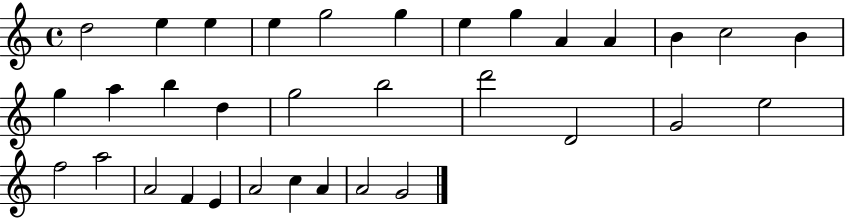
D5/h E5/q E5/q E5/q G5/h G5/q E5/q G5/q A4/q A4/q B4/q C5/h B4/q G5/q A5/q B5/q D5/q G5/h B5/h D6/h D4/h G4/h E5/h F5/h A5/h A4/h F4/q E4/q A4/h C5/q A4/q A4/h G4/h